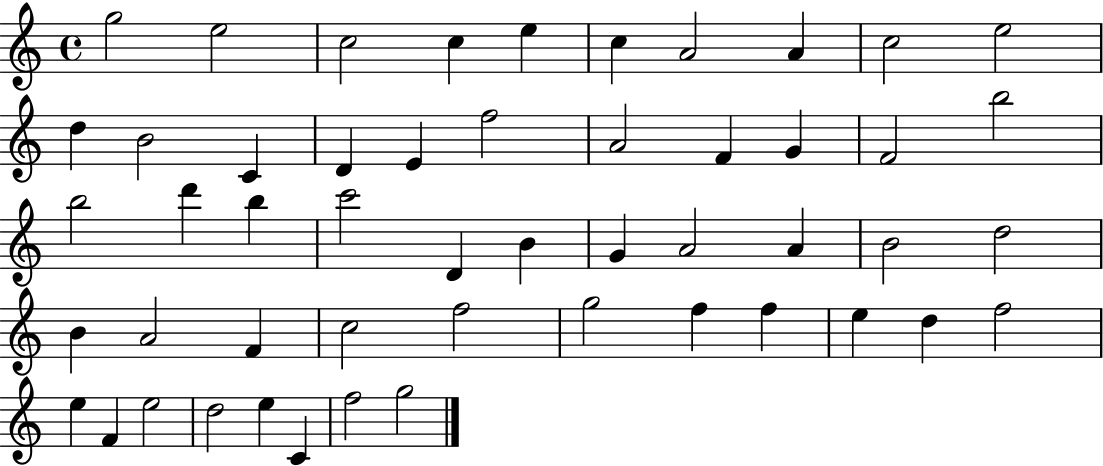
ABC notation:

X:1
T:
M:C
L:1/8
K:C
g4 e4 | c4 c2 e2 | c2 A4 A2 | c4 e4 |
d2 B4 C2 | D2 E2 f4 | A4 F2 G2 | F4 b4 |
b4 d'2 b2 | c'4 D2 B2 | G2 A4 A2 | B4 d4 |
B2 A4 F2 | c4 f4 | g4 f2 f2 | e2 d2 f4 |
e2 F2 e4 | d4 e2 C2 | f4 g4 |]